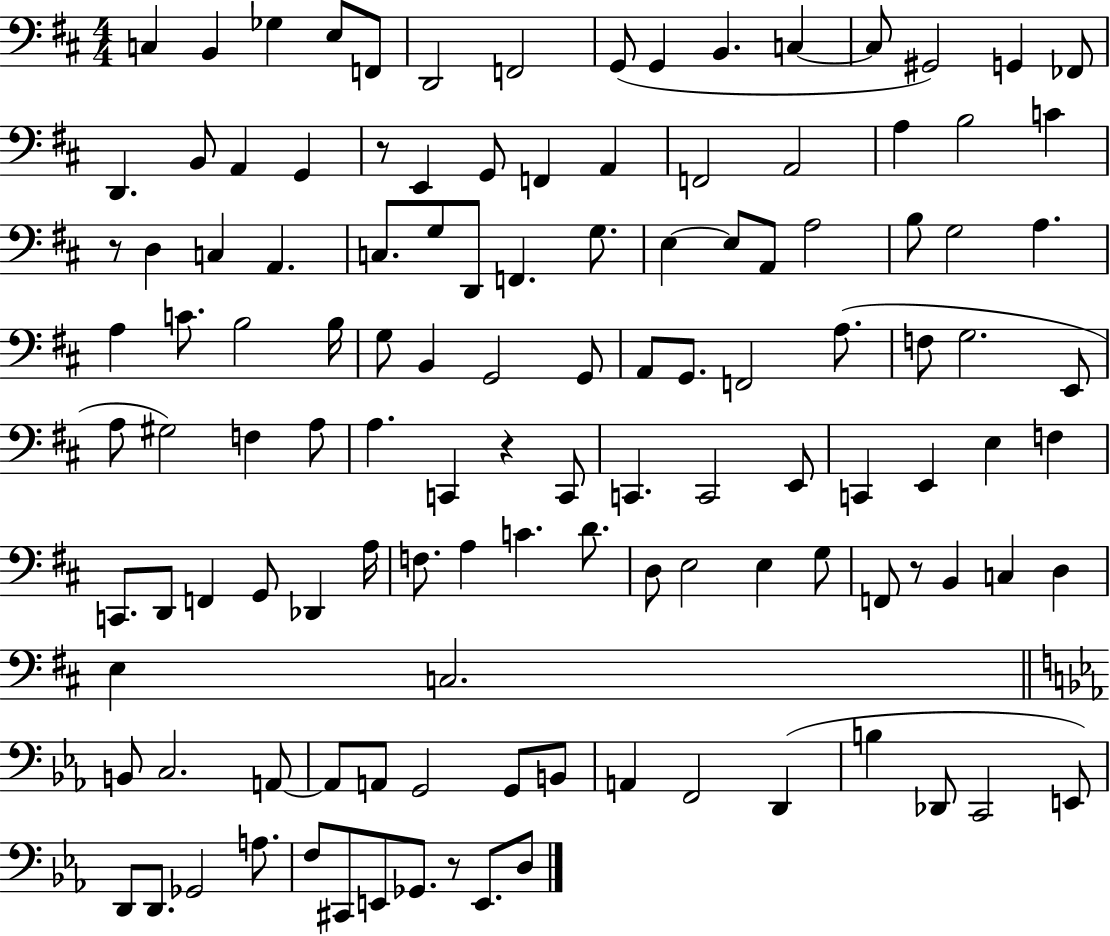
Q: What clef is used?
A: bass